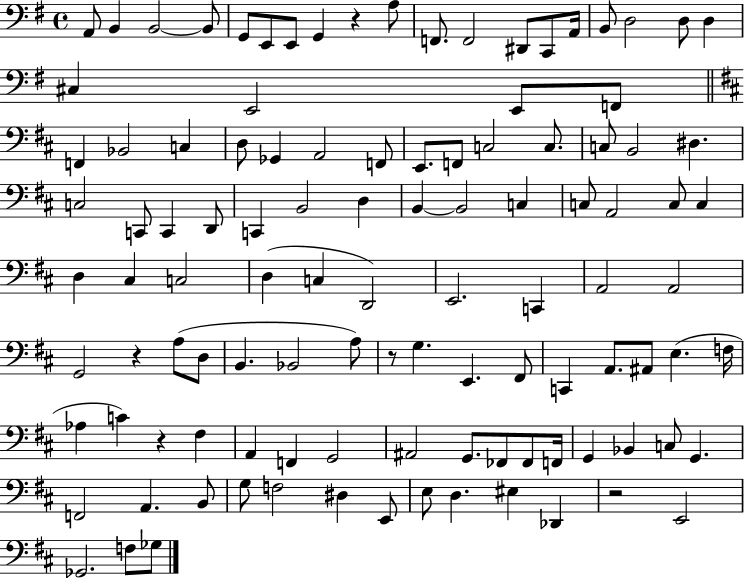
A2/e B2/q B2/h B2/e G2/e E2/e E2/e G2/q R/q A3/e F2/e. F2/h D#2/e C2/e A2/s B2/e D3/h D3/e D3/q C#3/q E2/h E2/e F2/e F2/q Bb2/h C3/q D3/e Gb2/q A2/h F2/e E2/e. F2/e C3/h C3/e. C3/e B2/h D#3/q. C3/h C2/e C2/q D2/e C2/q B2/h D3/q B2/q B2/h C3/q C3/e A2/h C3/e C3/q D3/q C#3/q C3/h D3/q C3/q D2/h E2/h. C2/q A2/h A2/h G2/h R/q A3/e D3/e B2/q. Bb2/h A3/e R/e G3/q. E2/q. F#2/e C2/q A2/e. A#2/e E3/q. F3/s Ab3/q C4/q R/q F#3/q A2/q F2/q G2/h A#2/h G2/e. Fb2/e Fb2/e F2/s G2/q Bb2/q C3/e G2/q. F2/h A2/q. B2/e G3/e F3/h D#3/q E2/e E3/e D3/q. E#3/q Db2/q R/h E2/h Gb2/h. F3/e Gb3/e